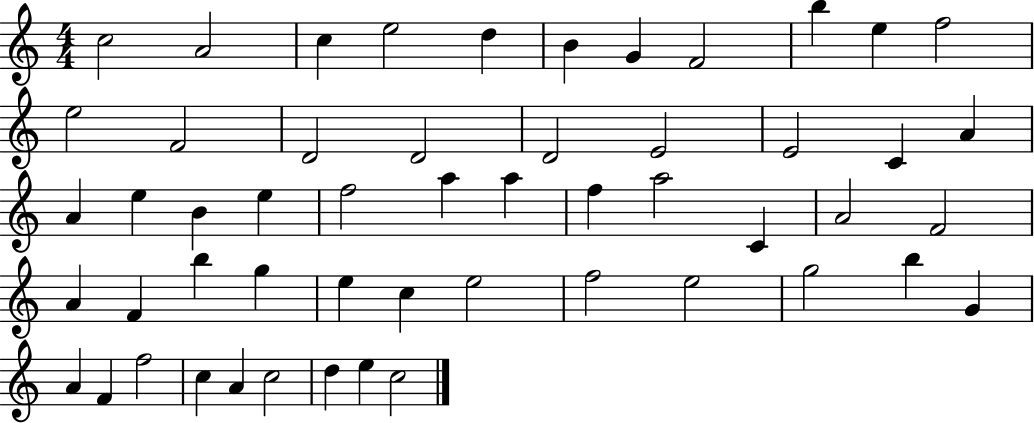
C5/h A4/h C5/q E5/h D5/q B4/q G4/q F4/h B5/q E5/q F5/h E5/h F4/h D4/h D4/h D4/h E4/h E4/h C4/q A4/q A4/q E5/q B4/q E5/q F5/h A5/q A5/q F5/q A5/h C4/q A4/h F4/h A4/q F4/q B5/q G5/q E5/q C5/q E5/h F5/h E5/h G5/h B5/q G4/q A4/q F4/q F5/h C5/q A4/q C5/h D5/q E5/q C5/h